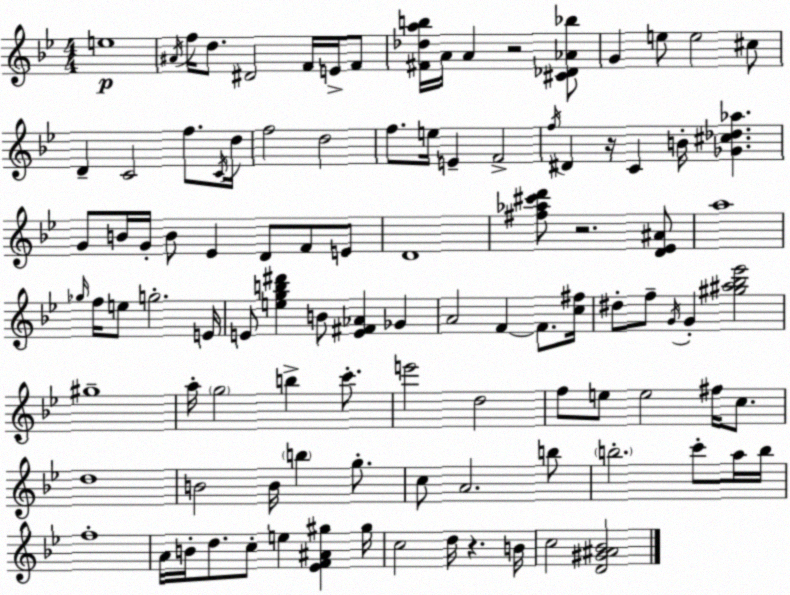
X:1
T:
M:4/4
L:1/8
K:Bb
!p!=e8 | {/^A/2} f/2 d3/2 ^D4 F/2 !accent!=E/2 F | [^F_da=b]/2 A/2 A2 z4 [^C_D_A_b] | G2 =e =e4 ^c |
!tenuto!D2 C4 f3/2 {/C/2} d/2 | f4 d4 | f3/2 =e/2 !tenuto!=E2 !accent!F4 | {/f/2} ^D2 z/2 C2 .=B/2 [_G^c_d_a]3 |
G =B/2 .G/2 =B E2 D F =E | D8 | [^f_a^c'd'] z6 [DE^A] | a8 |
{_g/2} f/2 =e .=g6 =E/2 | =E [=eg=b^d']2 =B [=E^F_A]2 _G2 | A4 F2- F3/2 [c^f]/2 | .^d !tenuto!f {/G/2} .G2 [^g^abe']4 |
!tenuto!^g8 | .a/2 g4 !accent!=b2 .c'3/2 | =e'4 d4 | f =e =e4 ^f/2 c3/2 |
d8 | =B4 =B/2 =b2 .g3/2 | c A6 =b | .=b6 .c' a/2 =b/2 |
.f8 | A/2 .=B/2 d3/2 .c =e2 [_EF^A^g]2 ^g/2 | c4 d/2 z3 =B/2 | c4 [D^G^AB]4 |]